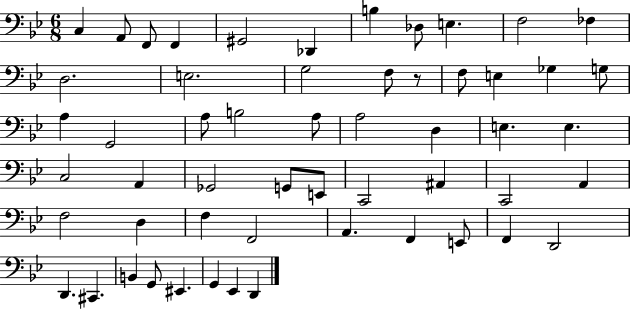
{
  \clef bass
  \numericTimeSignature
  \time 6/8
  \key bes \major
  c4 a,8 f,8 f,4 | gis,2 des,4 | b4 des8 e4. | f2 fes4 | \break d2. | e2. | g2 f8 r8 | f8 e4 ges4 g8 | \break a4 g,2 | a8 b2 a8 | a2 d4 | e4. e4. | \break c2 a,4 | ges,2 g,8 e,8 | c,2 ais,4 | c,2 a,4 | \break f2 d4 | f4 f,2 | a,4. f,4 e,8 | f,4 d,2 | \break d,4. cis,4. | b,4 g,8 eis,4. | g,4 ees,4 d,4 | \bar "|."
}